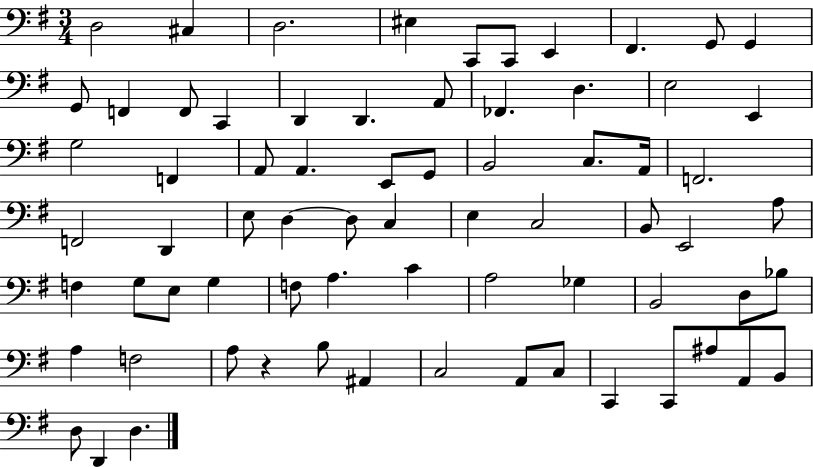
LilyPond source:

{
  \clef bass
  \numericTimeSignature
  \time 3/4
  \key g \major
  d2 cis4 | d2. | eis4 c,8 c,8 e,4 | fis,4. g,8 g,4 | \break g,8 f,4 f,8 c,4 | d,4 d,4. a,8 | fes,4. d4. | e2 e,4 | \break g2 f,4 | a,8 a,4. e,8 g,8 | b,2 c8. a,16 | f,2. | \break f,2 d,4 | e8 d4~ d8 c4 | e4 c2 | b,8 e,2 a8 | \break f4 g8 e8 g4 | f8 a4. c'4 | a2 ges4 | b,2 d8 bes8 | \break a4 f2 | a8 r4 b8 ais,4 | c2 a,8 c8 | c,4 c,8 ais8 a,8 b,8 | \break d8 d,4 d4. | \bar "|."
}